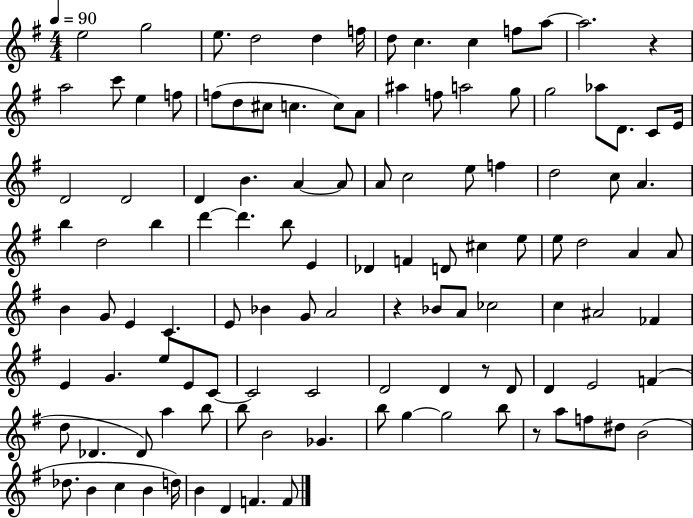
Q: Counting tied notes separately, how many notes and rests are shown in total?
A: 116